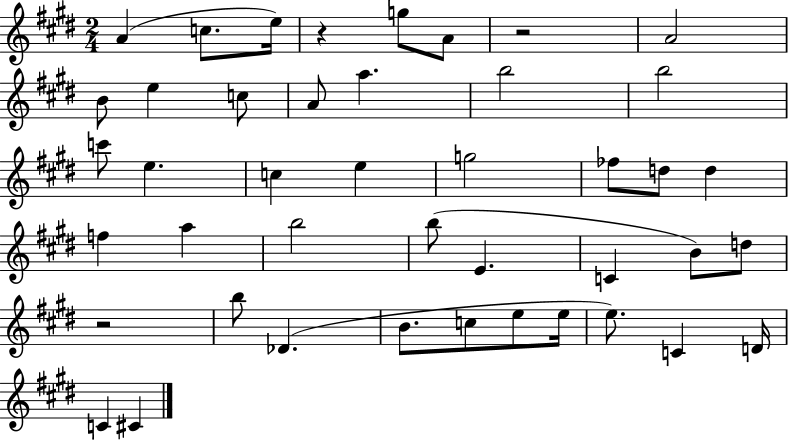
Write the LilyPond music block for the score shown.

{
  \clef treble
  \numericTimeSignature
  \time 2/4
  \key e \major
  a'4( c''8. e''16) | r4 g''8 a'8 | r2 | a'2 | \break b'8 e''4 c''8 | a'8 a''4. | b''2 | b''2 | \break c'''8 e''4. | c''4 e''4 | g''2 | fes''8 d''8 d''4 | \break f''4 a''4 | b''2 | b''8( e'4. | c'4 b'8) d''8 | \break r2 | b''8 des'4.( | b'8. c''8 e''8 e''16 | e''8.) c'4 d'16 | \break c'4 cis'4 | \bar "|."
}